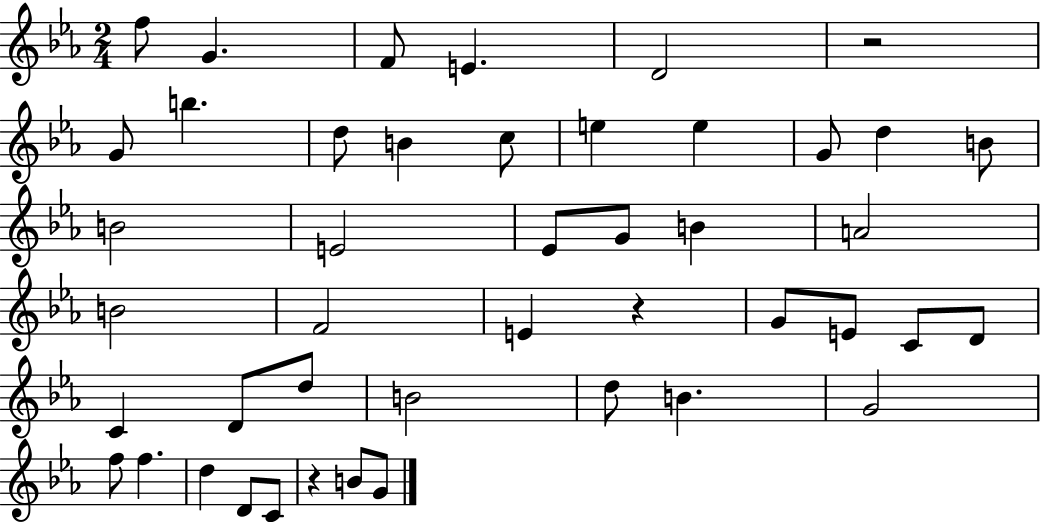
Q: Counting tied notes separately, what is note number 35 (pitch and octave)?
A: G4